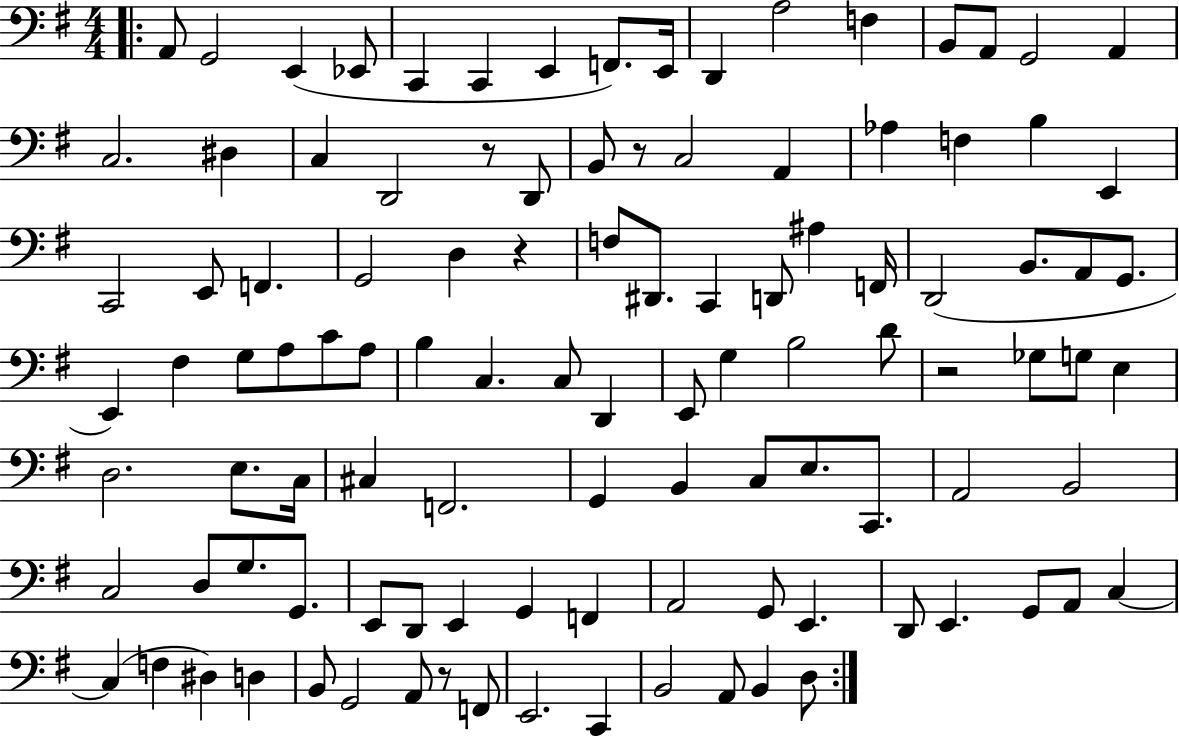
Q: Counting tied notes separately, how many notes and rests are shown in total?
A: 108